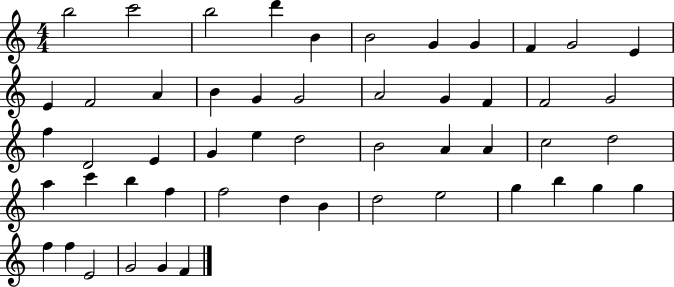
X:1
T:
M:4/4
L:1/8
K:C
b4 c'4 | b4 d'2 B2 | B4 G2 G2 | F2 G4 E2 |
E2 F4 A2 | B2 G2 G4 | A4 G2 F2 | F4 G4 |
f2 D4 E2 | G2 e2 d4 | B4 A2 A2 | c4 d4 |
a2 c'2 b2 f2 | f4 d2 B2 | d4 e4 | g2 b2 g2 g2 |
f2 f2 E4 | G4 G2 F2 |]